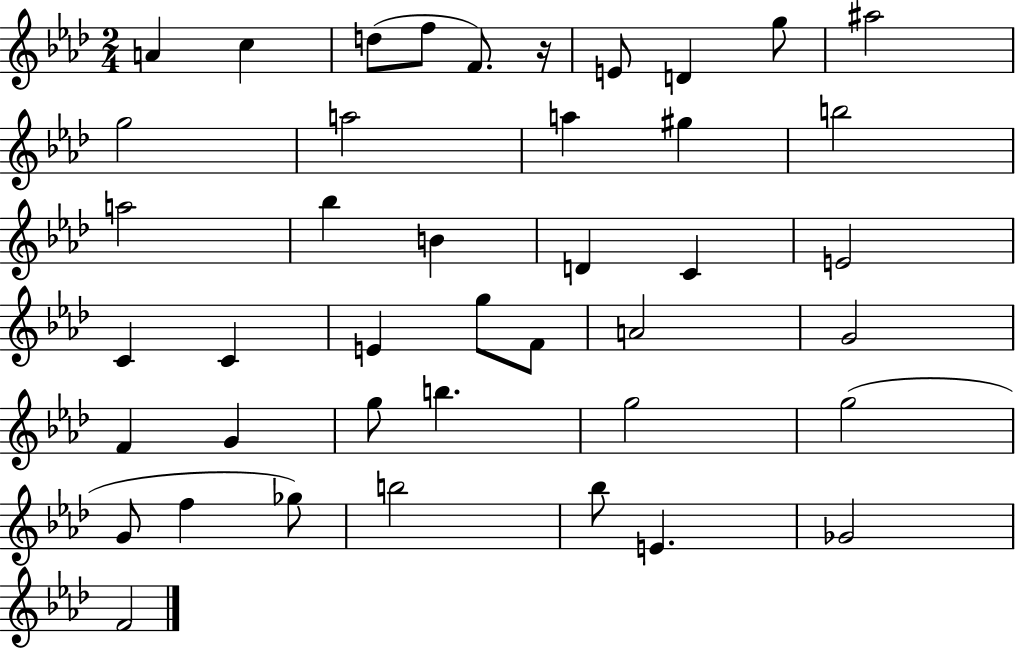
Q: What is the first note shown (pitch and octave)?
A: A4